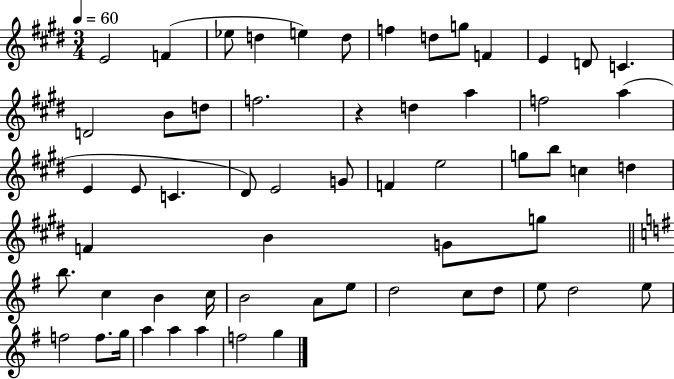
{
  \clef treble
  \numericTimeSignature
  \time 3/4
  \key e \major
  \tempo 4 = 60
  e'2 f'4( | ees''8 d''4 e''4) d''8 | f''4 d''8 g''8 f'4 | e'4 d'8 c'4. | \break d'2 b'8 d''8 | f''2. | r4 d''4 a''4 | f''2 a''4( | \break e'4 e'8 c'4. | dis'8) e'2 g'8 | f'4 e''2 | g''8 b''8 c''4 d''4 | \break f'4 b'4 g'8 g''8 | \bar "||" \break \key g \major b''8. c''4 b'4 c''16 | b'2 a'8 e''8 | d''2 c''8 d''8 | e''8 d''2 e''8 | \break f''2 f''8. g''16 | a''4 a''4 a''4 | f''2 g''4 | \bar "|."
}